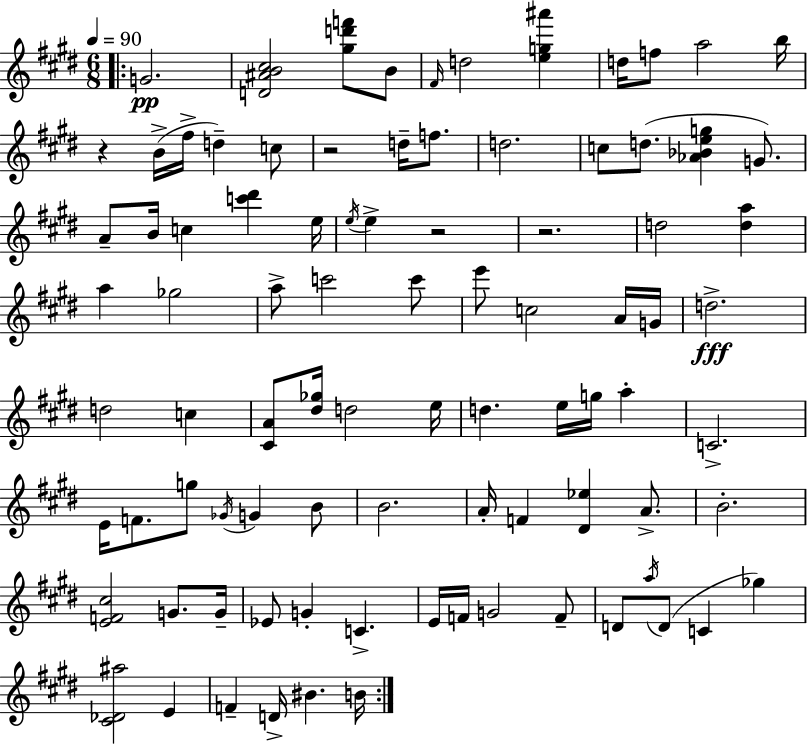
X:1
T:
M:6/8
L:1/8
Q:1/4=90
K:E
|: !pp!=G6 | [=D^ABc]4 [g=d'=f'] B | {F/2} =d4 [e=g^a']2 | =d/2 =f a4 b/2 |
z2 (!accent!B/2 !accent!f/2 !tenuto!=d2) =c | z4 !tenuto!=d/2 =f3/2 | =d6 | =c (=d3/2 [_A_Be=g]2 =G3/2) |
!tenuto!A B/2 =c2 [=c'd']2 e/2 | {/e/2} !accent!e2 z4 | z6 | =d4 [=da]2 |
a2 _g4 | !accent!a =c'4 =c' | e' =c4 A/2 =G/2 | !fff!!accent!=d6 |
=d4 =c2 | [CA] [d_g]/2 =d4 e/2 | =d3 e/2 =g/2 .a2 | !accent!=C6 |
E/2 =F3/2 =g {/_G/2} =G2 B | B6 | .A/2 =F2 [D_e]2 !accent!A3/2 | .B6 |
[E=Fc]4 =G3/2 !tenuto!=G/2 | _E .=G2 !accent!=C3 | E/2 =F/2 =G4 !tenuto!=F | =D {/a/2} (=D =C2 _g2) |
[C_D^a]4 E2 | !tenuto!=F2 !accent!=D/2 ^B3 =B/2 :|